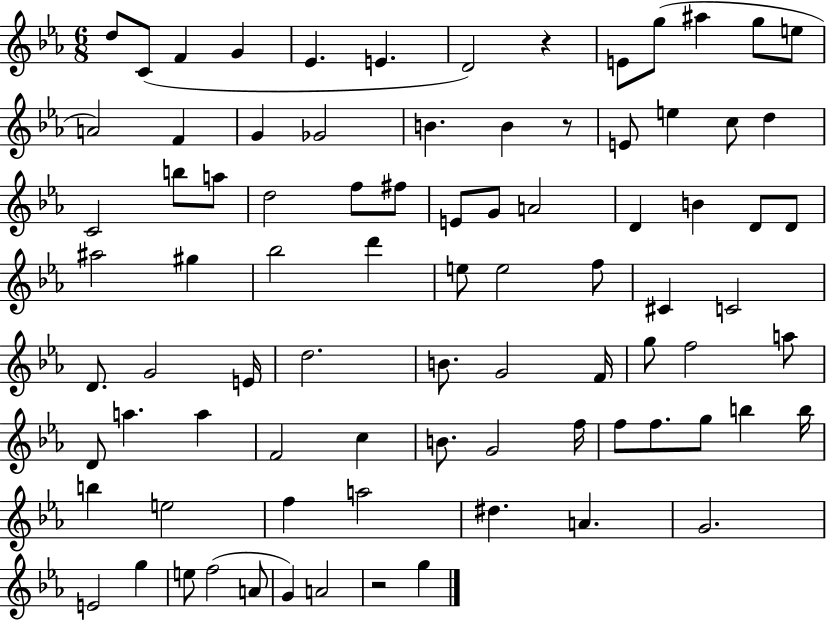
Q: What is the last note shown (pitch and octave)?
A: G5